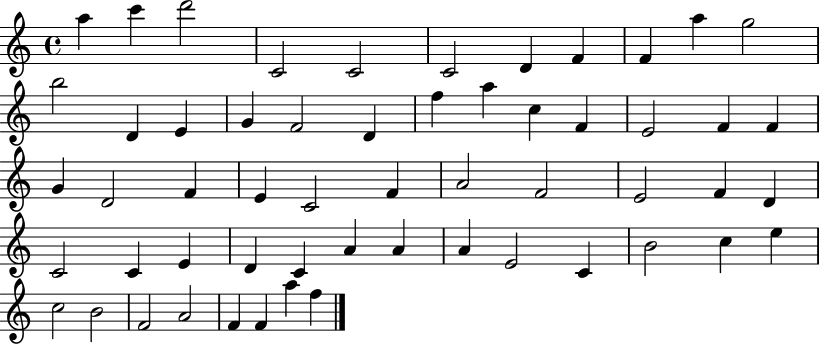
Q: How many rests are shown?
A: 0